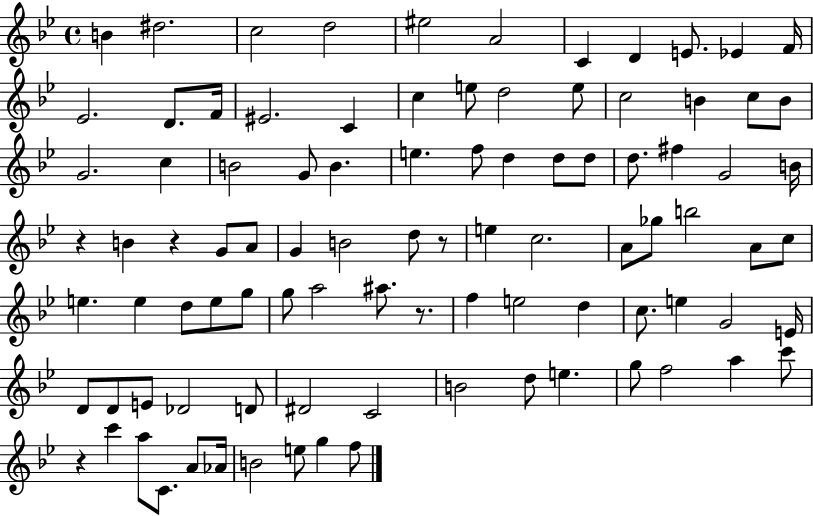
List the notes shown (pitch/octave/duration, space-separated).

B4/q D#5/h. C5/h D5/h E#5/h A4/h C4/q D4/q E4/e. Eb4/q F4/s Eb4/h. D4/e. F4/s E#4/h. C4/q C5/q E5/e D5/h E5/e C5/h B4/q C5/e B4/e G4/h. C5/q B4/h G4/e B4/q. E5/q. F5/e D5/q D5/e D5/e D5/e. F#5/q G4/h B4/s R/q B4/q R/q G4/e A4/e G4/q B4/h D5/e R/e E5/q C5/h. A4/e Gb5/e B5/h A4/e C5/e E5/q. E5/q D5/e E5/e G5/e G5/e A5/h A#5/e. R/e. F5/q E5/h D5/q C5/e. E5/q G4/h E4/s D4/e D4/e E4/e Db4/h D4/e D#4/h C4/h B4/h D5/e E5/q. G5/e F5/h A5/q C6/e R/q C6/q A5/e C4/e. A4/e Ab4/s B4/h E5/e G5/q F5/e